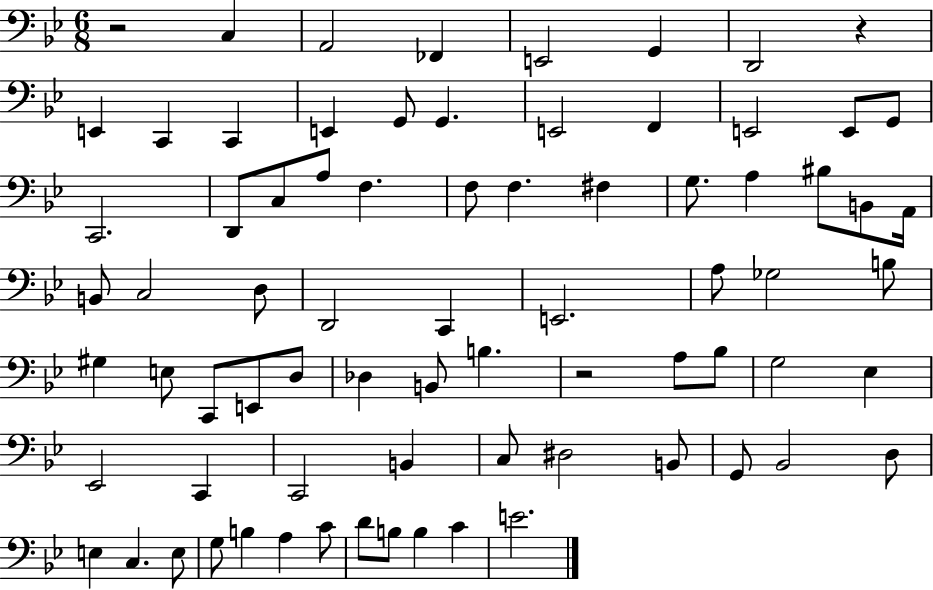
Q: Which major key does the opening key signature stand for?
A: Bb major